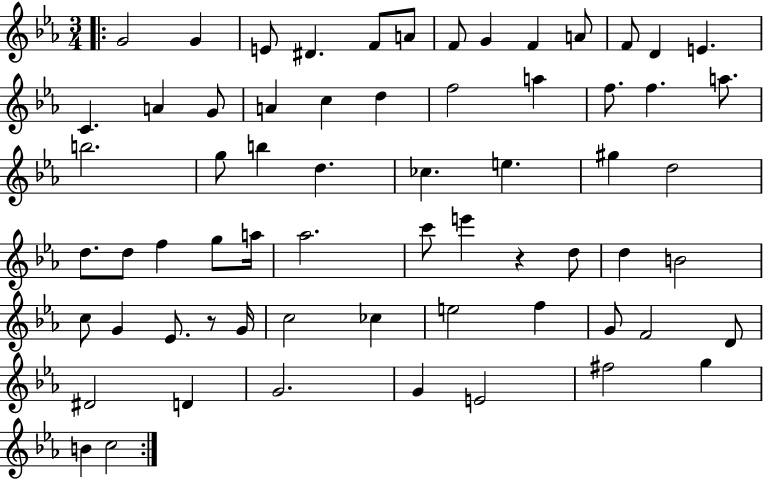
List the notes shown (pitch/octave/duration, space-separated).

G4/h G4/q E4/e D#4/q. F4/e A4/e F4/e G4/q F4/q A4/e F4/e D4/q E4/q. C4/q. A4/q G4/e A4/q C5/q D5/q F5/h A5/q F5/e. F5/q. A5/e. B5/h. G5/e B5/q D5/q. Cb5/q. E5/q. G#5/q D5/h D5/e. D5/e F5/q G5/e A5/s Ab5/h. C6/e E6/q R/q D5/e D5/q B4/h C5/e G4/q Eb4/e. R/e G4/s C5/h Cb5/q E5/h F5/q G4/e F4/h D4/e D#4/h D4/q G4/h. G4/q E4/h F#5/h G5/q B4/q C5/h